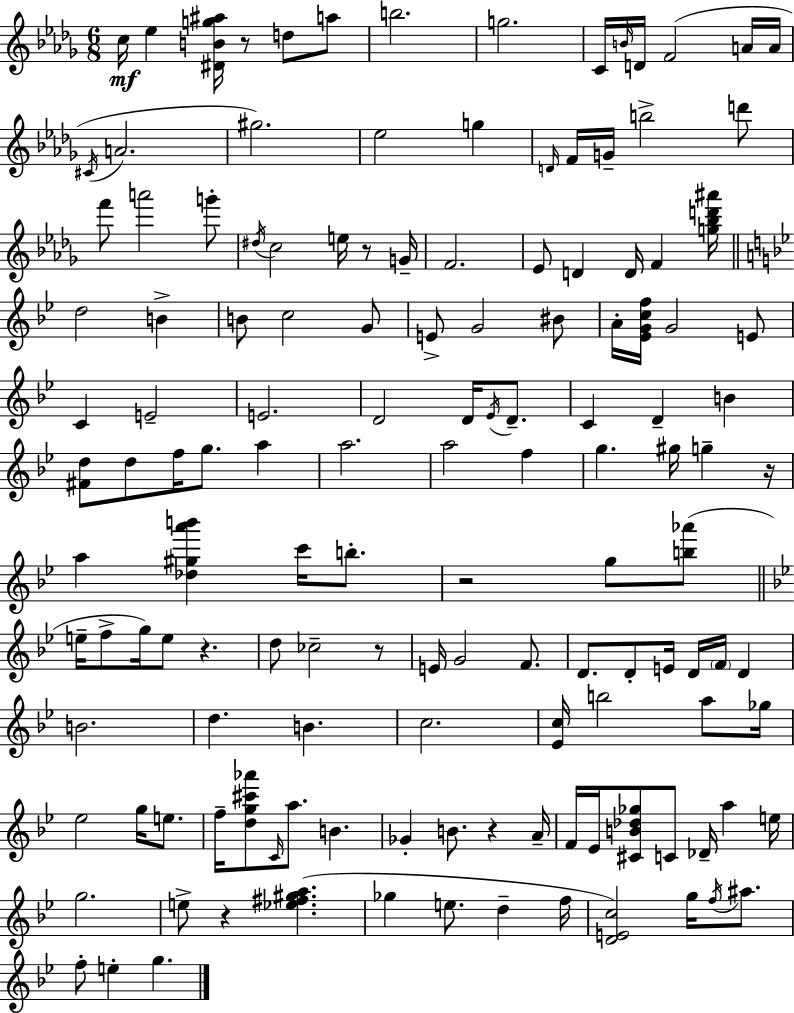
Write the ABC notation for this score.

X:1
T:
M:6/8
L:1/8
K:Bbm
!mf!c/2 e2 [^D=B=g^a]/2 z =d =a | =b6 | =g6 | C/2 {=B/2} =D/2 (F4 =A/2 =A/2 |
{/^C/2} =A6 | ^g6) | e4 =g2 | {=D/2} F/2 !tenuto!=G/2 !accent!=b4 =d' |
f' =a'4 .=g' | {/^d/2} c4 =e/2 z !tenuto!=G/2 | F6 | E =D2 =D/2 F2 [=gb=d'^a']/2 ||
K:Bb
d4 !accent!=B2 | =B c4 G | !accent!=E G4 ^B | .A/2 [EGcf]/2 G4 =E |
C2 !tenuto!=E4 | =E6 | D4 D/2 {/E/2} !tenuto!D3/2 | C2 !tenuto!D2 =B2 |
[^Fd] d =f/2 g3/2 a2 | a6 | a4 f2 | g3 ^g/2 !tenuto!=g2 z/2 |
a2 [_d^ga'=b']2 c'/2 .=b3/2 | z4 g ([=b_a'] ||
K:Bb
!tenuto!=e/2 !accent!f g/2) =e z3 | d !tenuto!_c4 z | =E/2 G4 F3/2 | D3/2 .D =E/2 D/2 F/2 D2 |
=B6 | d3 =B3 | c6 | [Ec]/2 =b4 a _g/2 |
e4 g/2 =e3/2 | !tenuto!f/2 [dg^c'_a'] {=C/2} =a3/2 =B3 | ._G2 =B3/2 z2 !tenuto!A/2 | F/2 E/2 [^C=B_d_g] =C !tenuto!_D/2 a2 =e/2 |
g6 | !accent!=e z2 ([_e^f^ga]3 | _g2 =e3/2 !tenuto!d2 f/2 | [D=Ec]4) g/2 {/f/2} ^a3/2 |
.f .=e2 g3 |]